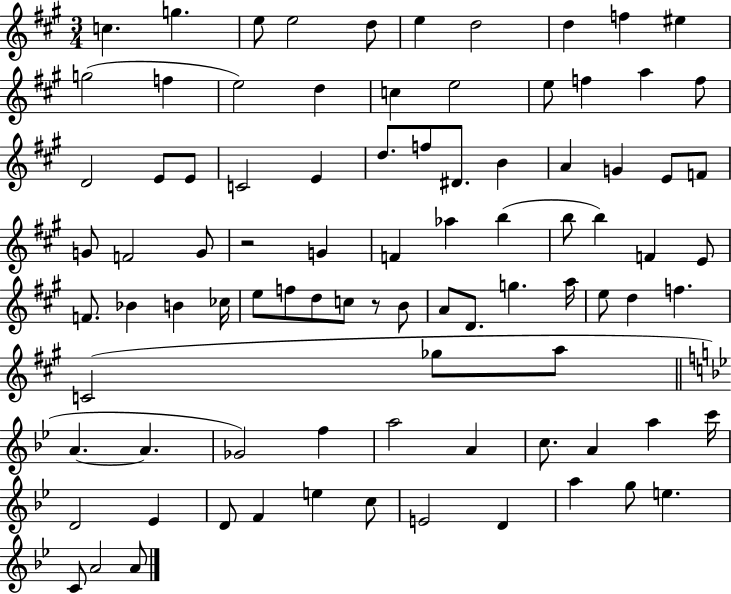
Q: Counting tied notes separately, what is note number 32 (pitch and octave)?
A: E4